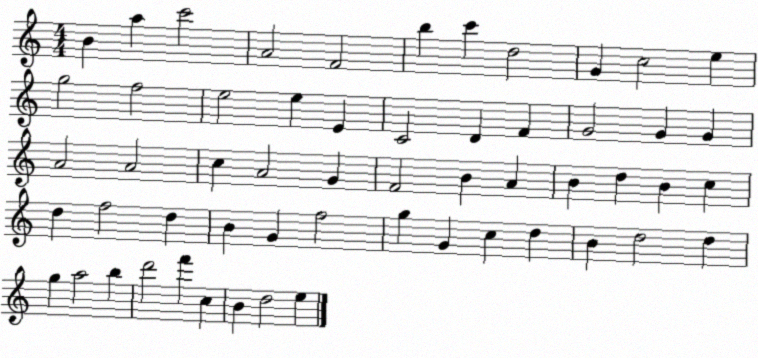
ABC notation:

X:1
T:
M:4/4
L:1/8
K:C
B2 a2 c'4 | A4 F4 | b2 c'2 d4 | G2 c4 e2 |
g4 f4 | e4 e2 E2 | C4 D2 F2 | G4 G2 G2 |
A4 A4 | c2 A4 G2 | F4 B2 A2 | B2 d2 B2 c2 |
d2 f4 d2 | B2 G2 f4 | g2 G2 c2 d2 | B2 d4 d2 |
g2 a4 b2 | d'4 f'2 c2 | B2 d4 e2 |]